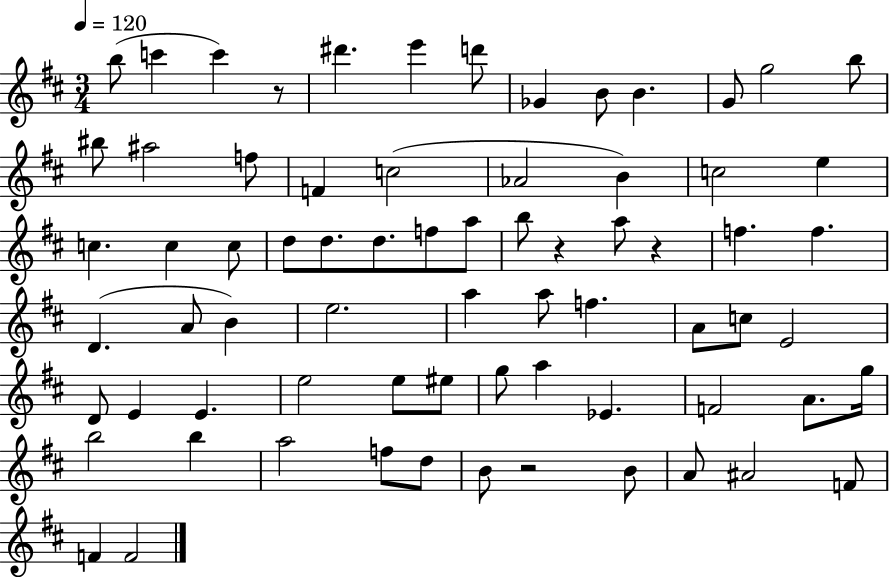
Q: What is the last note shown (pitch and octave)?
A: F4